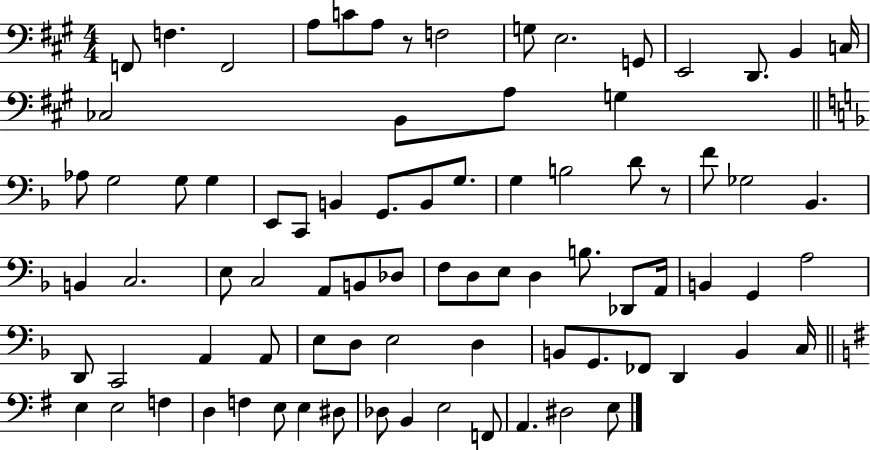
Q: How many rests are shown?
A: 2